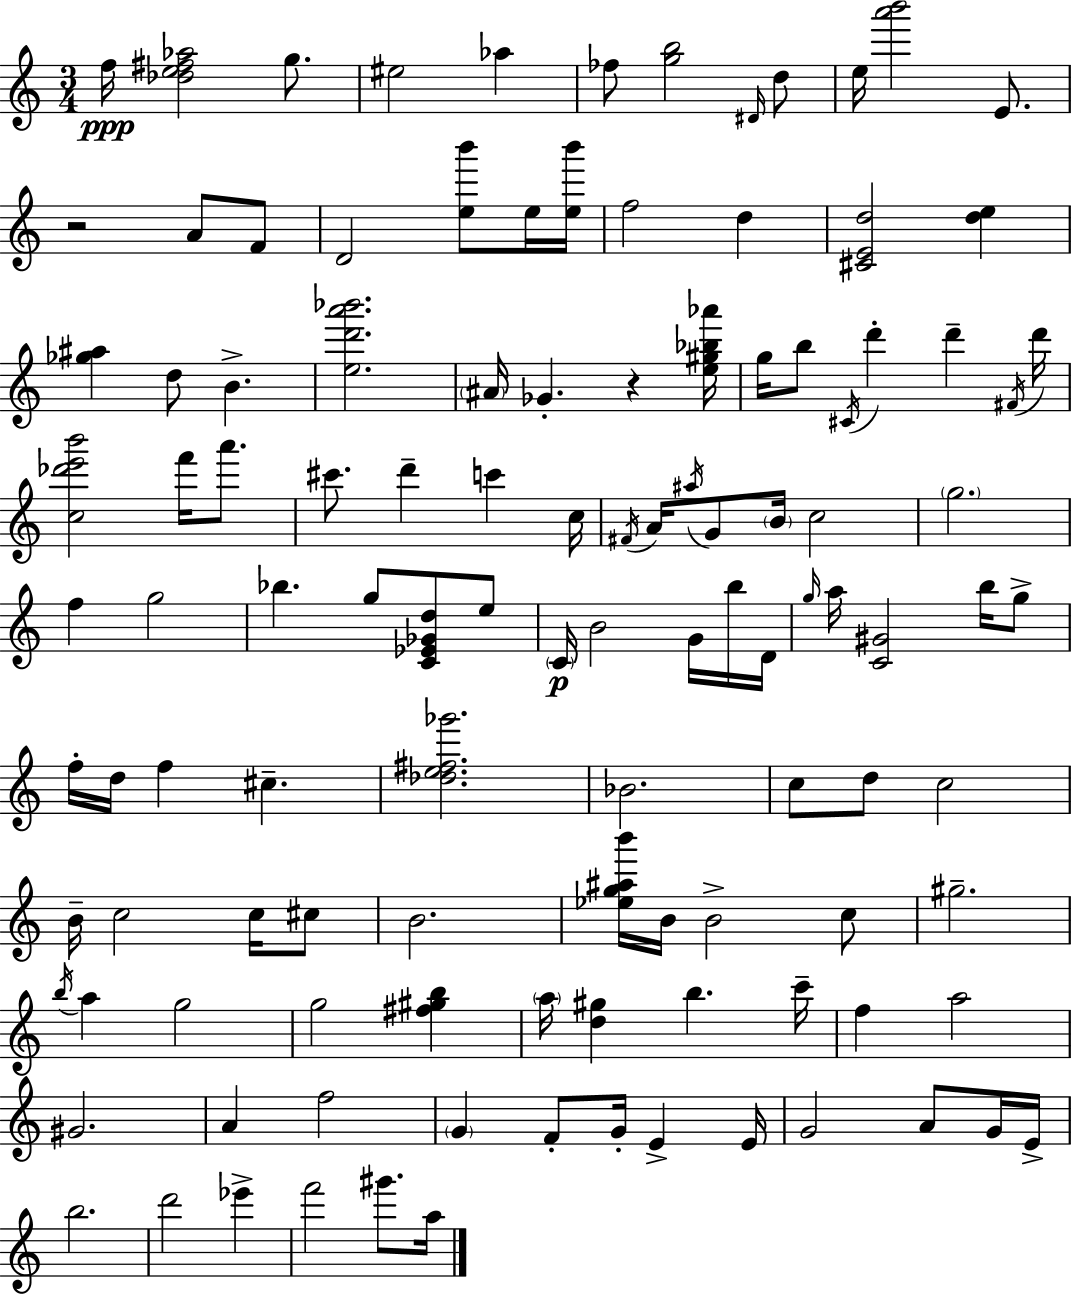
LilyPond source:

{
  \clef treble
  \numericTimeSignature
  \time 3/4
  \key a \minor
  f''16\ppp <des'' e'' fis'' aes''>2 g''8. | eis''2 aes''4 | fes''8 <g'' b''>2 \grace { dis'16 } d''8 | e''16 <a''' b'''>2 e'8. | \break r2 a'8 f'8 | d'2 <e'' b'''>8 e''16 <e'' b'''>16 | f''2 d''4 | <cis' e' d''>2 <d'' e''>4 | \break <ges'' ais''>4 d''8 b'4.-> | <e'' d''' a''' bes'''>2. | \parenthesize ais'16 ges'4.-. r4 <e'' gis'' bes'' aes'''>16 | g''16 b''8 \acciaccatura { cis'16 } d'''4-. d'''4-- \acciaccatura { fis'16 } d'''16 | \break <c'' des''' e''' b'''>2 f'''16 a'''8. | cis'''8. d'''4-- c'''4 c''16 | \acciaccatura { fis'16 } a'16 \acciaccatura { ais''16 } g'8 \parenthesize b'16 c''2 | \parenthesize g''2. | \break f''4 g''2 | bes''4. g''8 <c' ees' ges' d''>8 e''8 | \parenthesize c'16\p b'2 g'16 b''16 d'16 | \grace { g''16 } a''16 <c' gis'>2 b''16 g''8-> | \break f''16-. d''16 f''4 cis''4.-- | <des'' e'' fis'' ges'''>2. | bes'2. | c''8 d''8 c''2 | \break b'16-- c''2 c''16 cis''8 | b'2. | <ees'' g'' ais'' b'''>16 b'16 b'2-> c''8 | gis''2.-- | \break \acciaccatura { b''16 } a''4 g''2 | g''2 <fis'' gis'' b''>4 | \parenthesize a''16 <d'' gis''>4 b''4. c'''16-- | f''4 a''2 | \break gis'2. | a'4 f''2 | \parenthesize g'4 f'8-. g'16-. e'4-> e'16 | g'2 a'8 g'16 e'16-> | \break b''2. | d'''2 ees'''4-> | f'''2 gis'''8. a''16 | \bar "|."
}